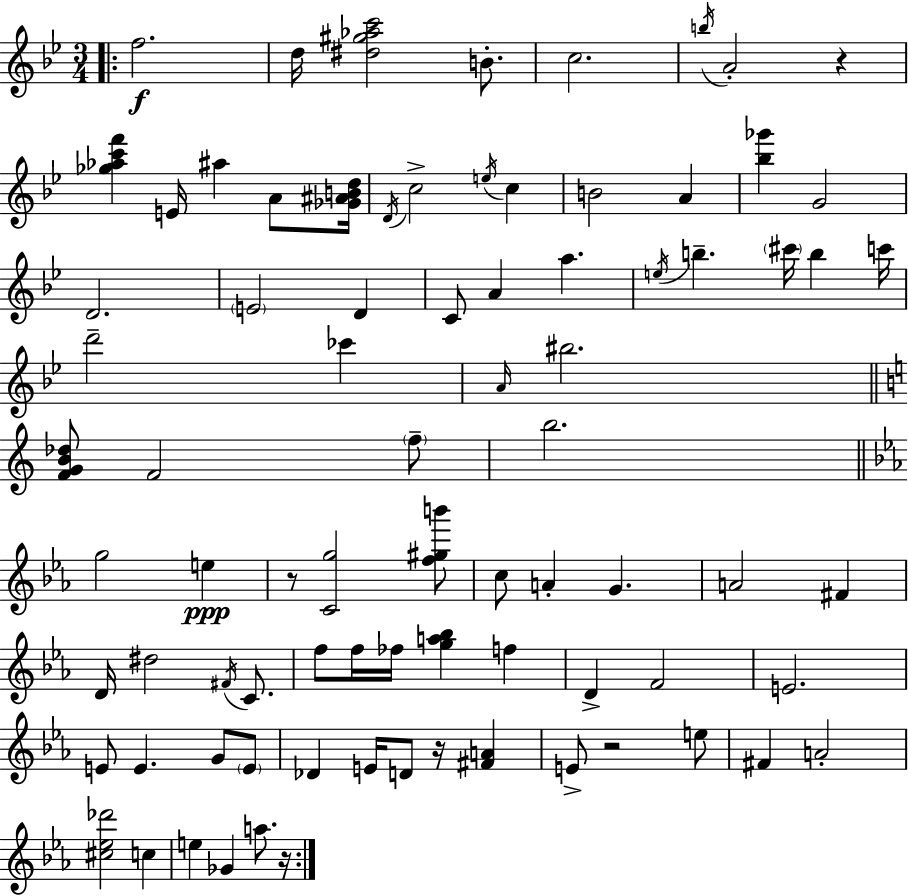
{
  \clef treble
  \numericTimeSignature
  \time 3/4
  \key bes \major
  \repeat volta 2 { \bar ".|:" f''2.\f | d''16 <dis'' gis'' aes'' c'''>2 b'8.-. | c''2. | \acciaccatura { b''16 } a'2-. r4 | \break <ges'' aes'' c''' f'''>4 e'16 ais''4 a'8 <ges' ais' b' d''>16 | \acciaccatura { d'16 } c''2-> \acciaccatura { e''16 } c''4 | b'2 a'4 | <bes'' ges'''>4 g'2 | \break d'2. | \parenthesize e'2 d'4 | c'8 a'4 a''4. | \acciaccatura { e''16 } b''4.-- \parenthesize cis'''16 b''4 c'''16 | \break d'''2-- ces'''4 | \grace { a'16 } bis''2. | \bar "||" \break \key c \major <f' g' b' des''>8 f'2 \parenthesize f''8-- | b''2. | \bar "||" \break \key c \minor g''2 e''4\ppp | r8 <c' g''>2 <f'' gis'' b'''>8 | c''8 a'4-. g'4. | a'2 fis'4 | \break d'16 dis''2 \acciaccatura { fis'16 } c'8. | f''8 f''16 fes''16 <g'' a'' bes''>4 f''4 | d'4-> f'2 | e'2. | \break e'8 e'4. g'8 \parenthesize e'8 | des'4 e'16 d'8 r16 <fis' a'>4 | e'8-> r2 e''8 | fis'4 a'2-. | \break <cis'' ees'' des'''>2 c''4 | e''4 ges'4 a''8. r16 | }
}